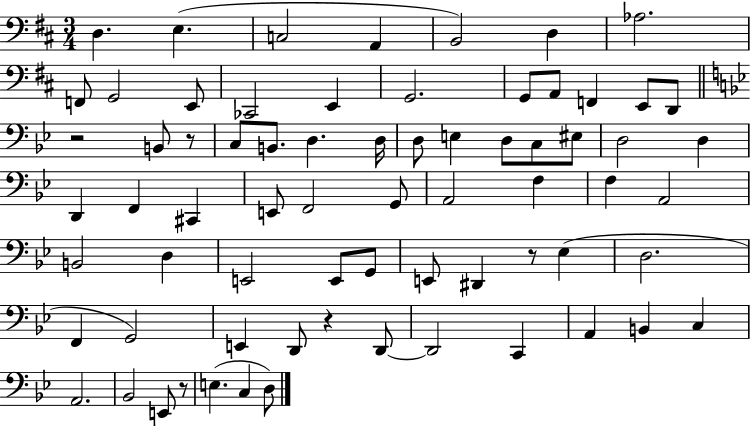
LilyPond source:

{
  \clef bass
  \numericTimeSignature
  \time 3/4
  \key d \major
  d4. e4.( | c2 a,4 | b,2) d4 | aes2. | \break f,8 g,2 e,8 | ces,2 e,4 | g,2. | g,8 a,8 f,4 e,8 d,8 | \break \bar "||" \break \key g \minor r2 b,8 r8 | c8 b,8. d4. d16 | d8 e4 d8 c8 eis8 | d2 d4 | \break d,4 f,4 cis,4 | e,8 f,2 g,8 | a,2 f4 | f4 a,2 | \break b,2 d4 | e,2 e,8 g,8 | e,8 dis,4 r8 ees4( | d2. | \break f,4 g,2) | e,4 d,8 r4 d,8~ | d,2 c,4 | a,4 b,4 c4 | \break a,2. | bes,2 e,8 r8 | e4.( c4 d8) | \bar "|."
}